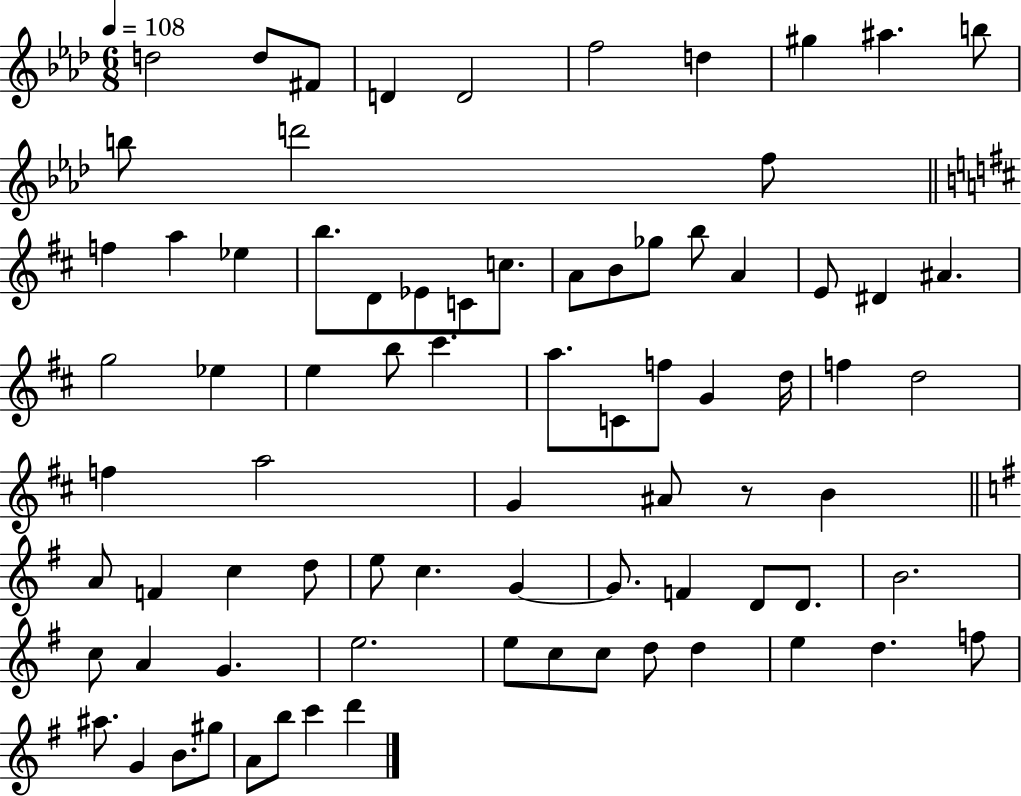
{
  \clef treble
  \numericTimeSignature
  \time 6/8
  \key aes \major
  \tempo 4 = 108
  d''2 d''8 fis'8 | d'4 d'2 | f''2 d''4 | gis''4 ais''4. b''8 | \break b''8 d'''2 f''8 | \bar "||" \break \key d \major f''4 a''4 ees''4 | b''8. d'8 ees'8 c'8 c''8. | a'8 b'8 ges''8 b''8 a'4 | e'8 dis'4 ais'4. | \break g''2 ees''4 | e''4 b''8 cis'''4. | a''8. c'8 f''8 g'4 d''16 | f''4 d''2 | \break f''4 a''2 | g'4 ais'8 r8 b'4 | \bar "||" \break \key g \major a'8 f'4 c''4 d''8 | e''8 c''4. g'4~ | g'8. f'4 d'8 d'8. | b'2. | \break c''8 a'4 g'4. | e''2. | e''8 c''8 c''8 d''8 d''4 | e''4 d''4. f''8 | \break ais''8. g'4 b'8. gis''8 | a'8 b''8 c'''4 d'''4 | \bar "|."
}